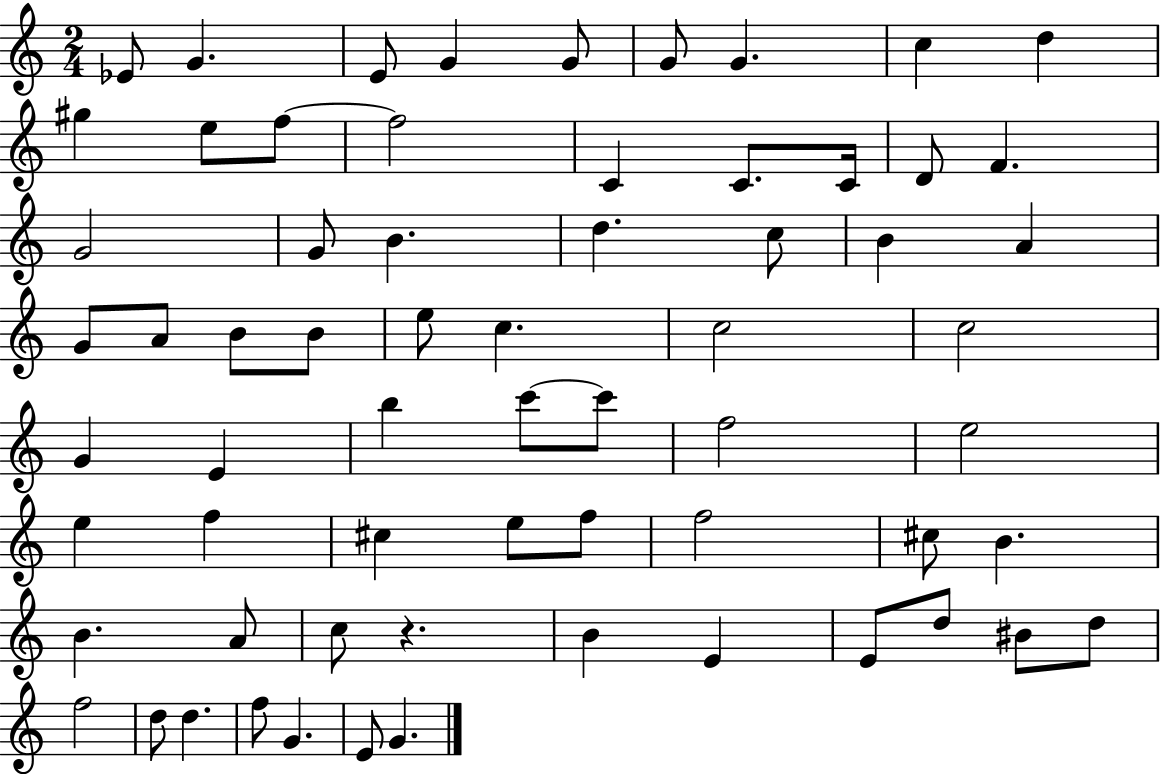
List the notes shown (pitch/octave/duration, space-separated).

Eb4/e G4/q. E4/e G4/q G4/e G4/e G4/q. C5/q D5/q G#5/q E5/e F5/e F5/h C4/q C4/e. C4/s D4/e F4/q. G4/h G4/e B4/q. D5/q. C5/e B4/q A4/q G4/e A4/e B4/e B4/e E5/e C5/q. C5/h C5/h G4/q E4/q B5/q C6/e C6/e F5/h E5/h E5/q F5/q C#5/q E5/e F5/e F5/h C#5/e B4/q. B4/q. A4/e C5/e R/q. B4/q E4/q E4/e D5/e B#4/e D5/e F5/h D5/e D5/q. F5/e G4/q. E4/e G4/q.